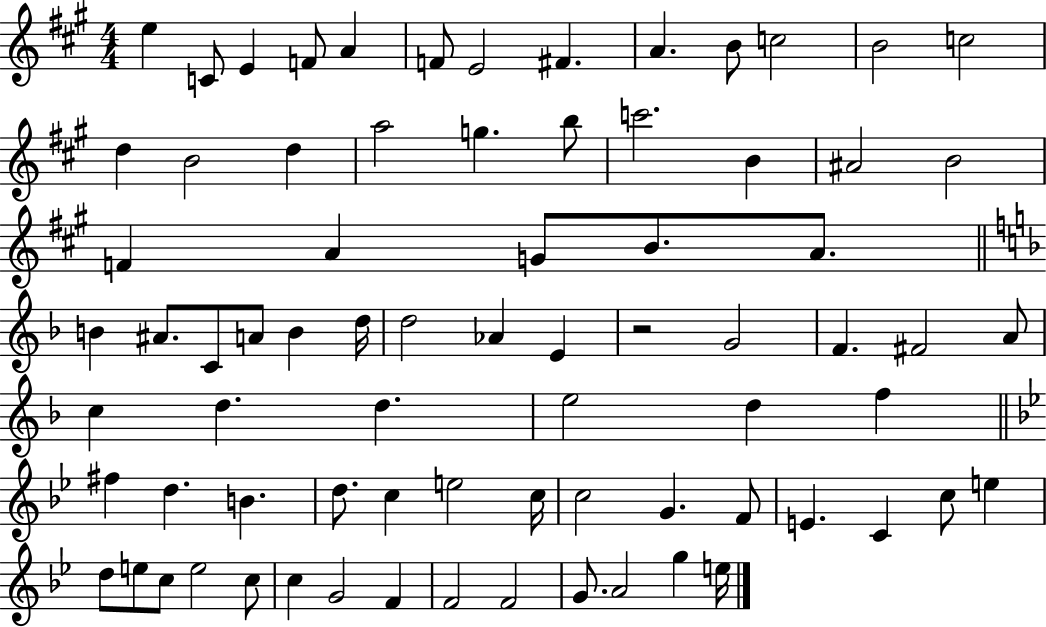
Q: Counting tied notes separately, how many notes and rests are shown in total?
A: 76